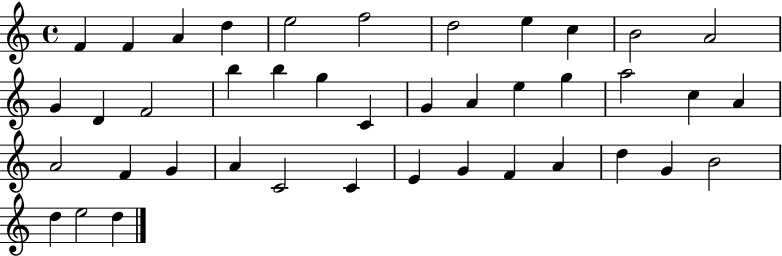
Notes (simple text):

F4/q F4/q A4/q D5/q E5/h F5/h D5/h E5/q C5/q B4/h A4/h G4/q D4/q F4/h B5/q B5/q G5/q C4/q G4/q A4/q E5/q G5/q A5/h C5/q A4/q A4/h F4/q G4/q A4/q C4/h C4/q E4/q G4/q F4/q A4/q D5/q G4/q B4/h D5/q E5/h D5/q